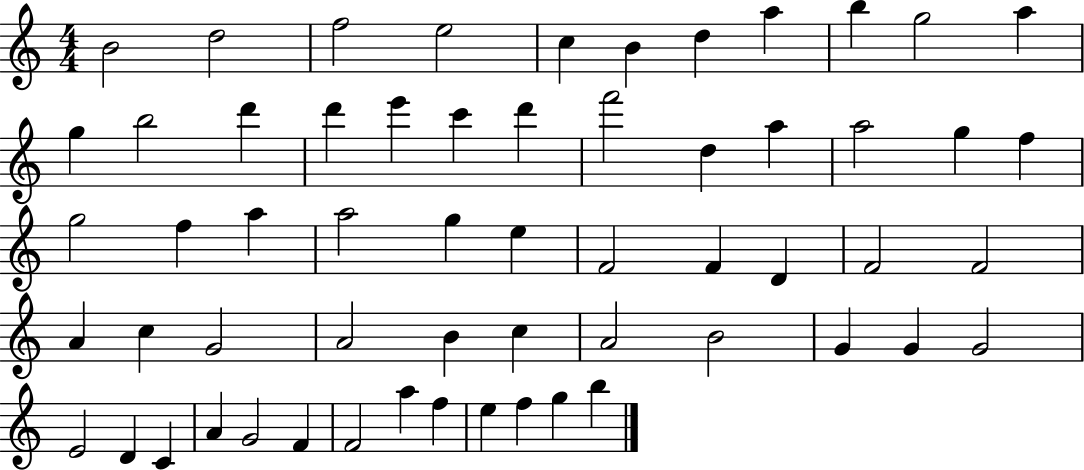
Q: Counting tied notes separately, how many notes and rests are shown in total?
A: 59